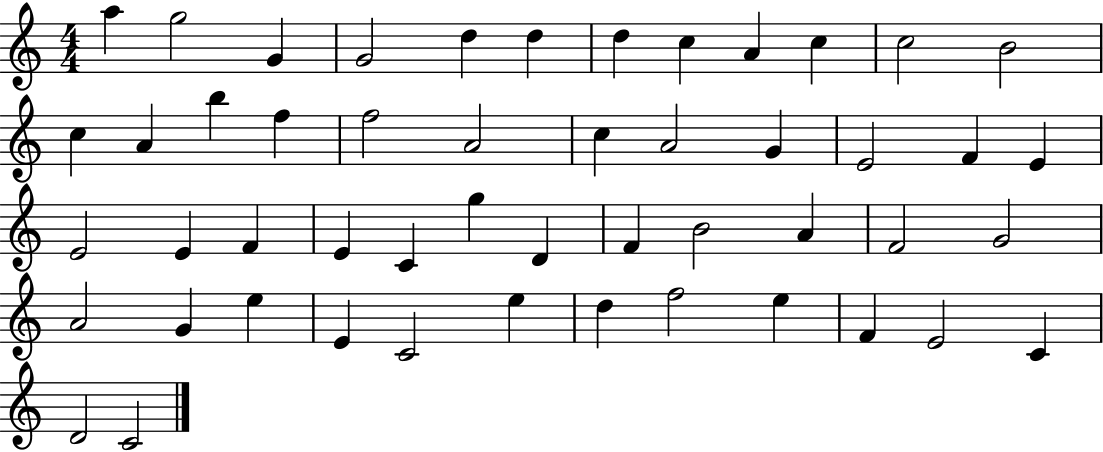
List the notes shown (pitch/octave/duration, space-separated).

A5/q G5/h G4/q G4/h D5/q D5/q D5/q C5/q A4/q C5/q C5/h B4/h C5/q A4/q B5/q F5/q F5/h A4/h C5/q A4/h G4/q E4/h F4/q E4/q E4/h E4/q F4/q E4/q C4/q G5/q D4/q F4/q B4/h A4/q F4/h G4/h A4/h G4/q E5/q E4/q C4/h E5/q D5/q F5/h E5/q F4/q E4/h C4/q D4/h C4/h